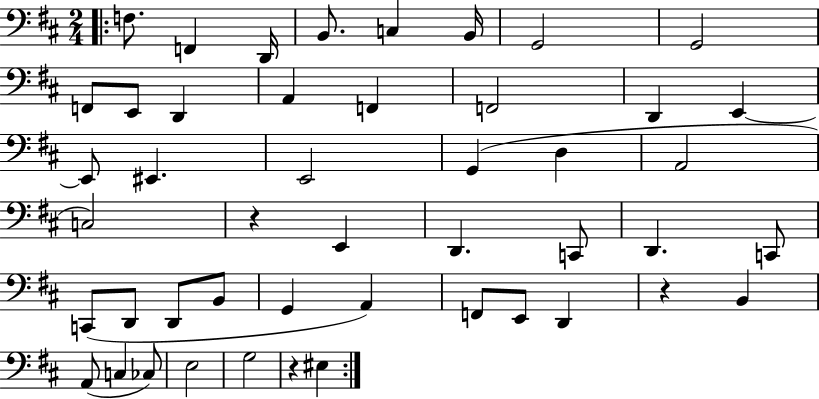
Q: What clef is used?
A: bass